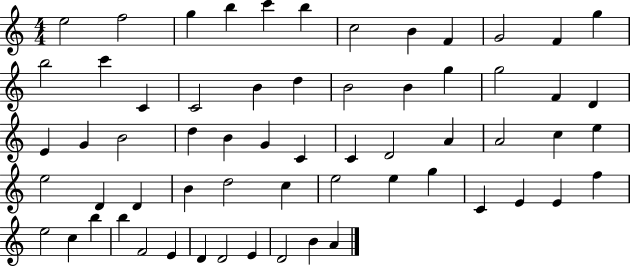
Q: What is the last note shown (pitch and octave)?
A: A4